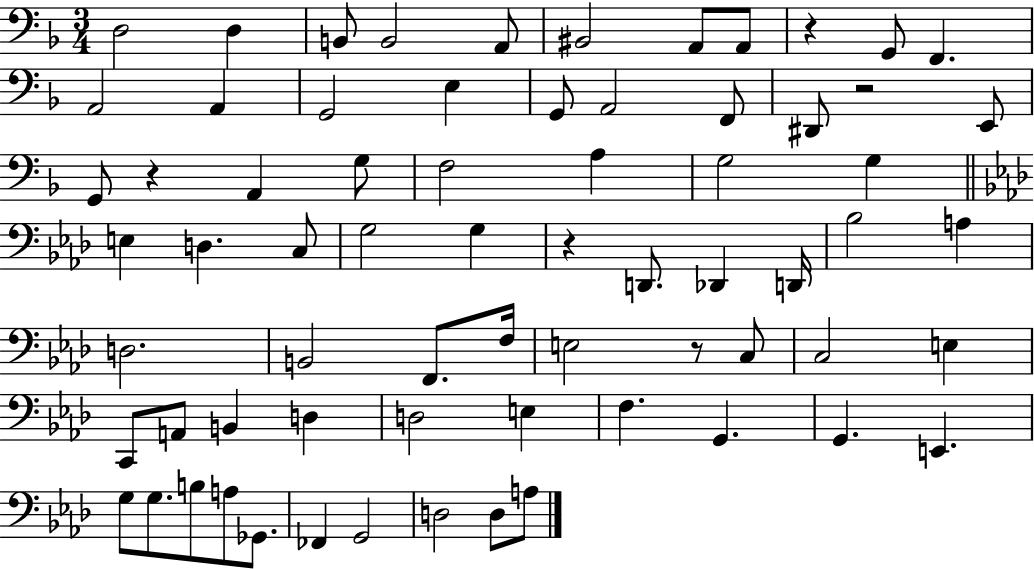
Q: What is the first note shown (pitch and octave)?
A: D3